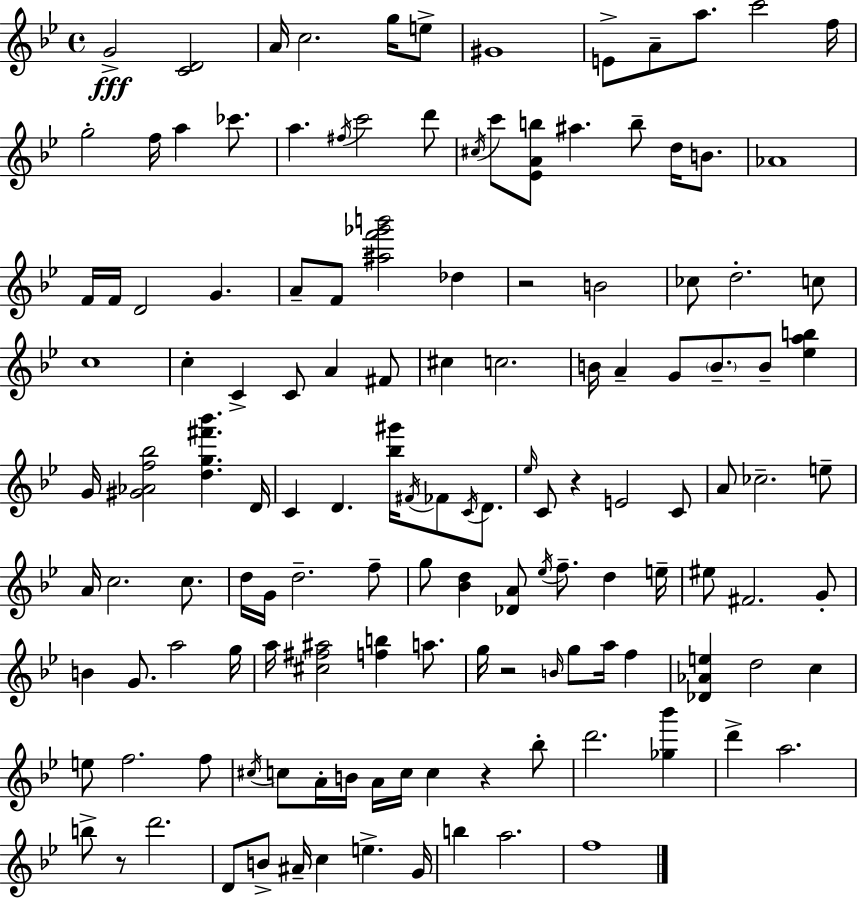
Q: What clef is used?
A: treble